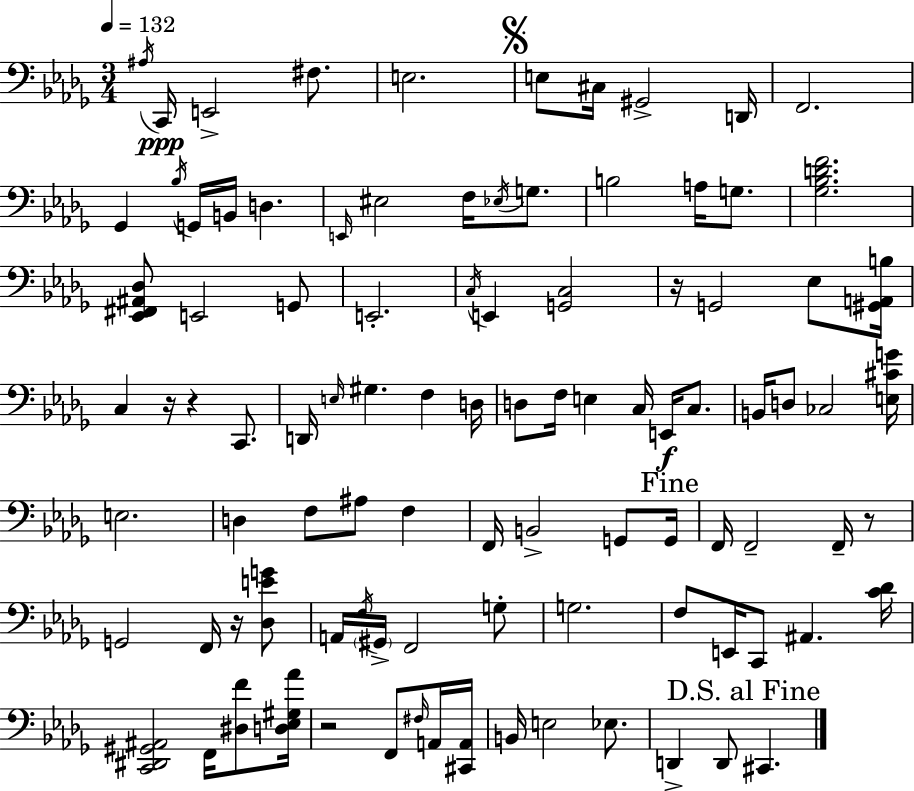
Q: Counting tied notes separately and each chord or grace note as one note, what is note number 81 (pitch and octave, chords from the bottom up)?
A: [D3,Eb3,G#3,Ab4]